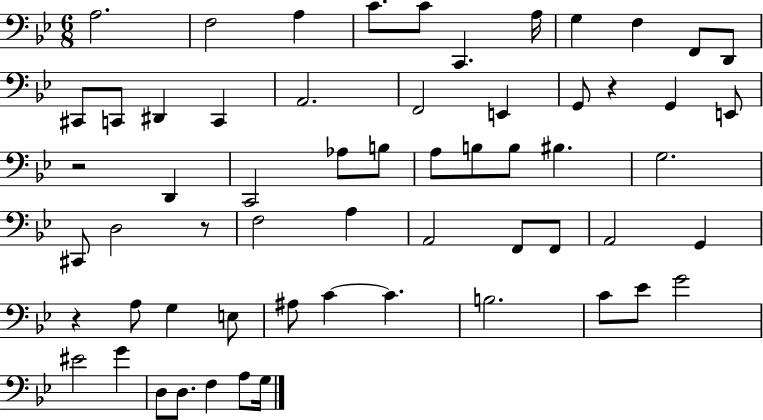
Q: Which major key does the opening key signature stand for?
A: Bb major